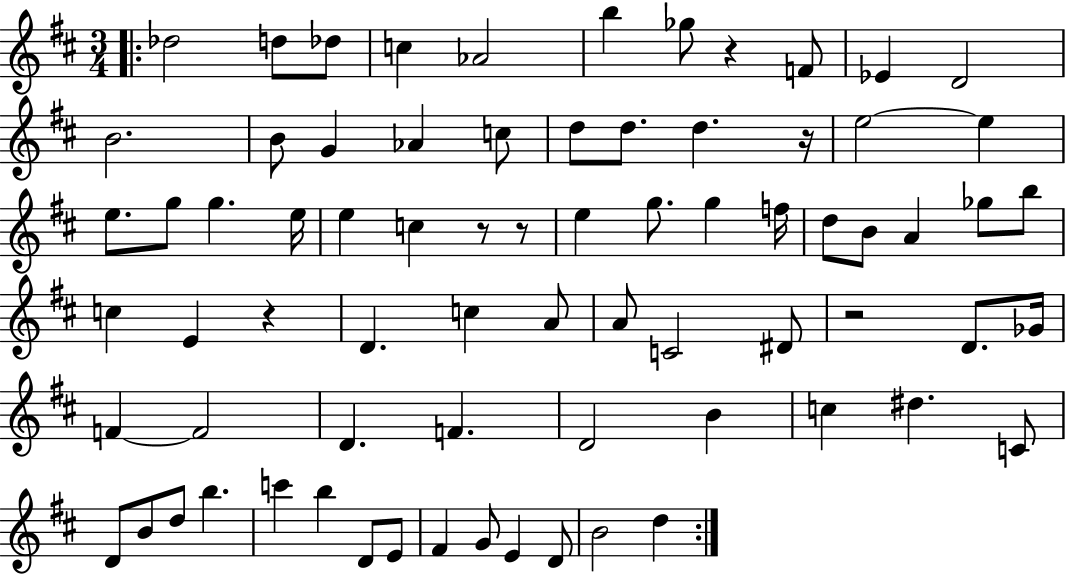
X:1
T:
M:3/4
L:1/8
K:D
|: _d4 =d _d | =c2 _A4 | b2 _g z2 =F | _E2 D4 |
B6 | B G2 _A2 =c | d d3/2 d3 z/2 | e4- e2 |
e3/2 g g3 e/2 | e2 =c2 z z | e2 g3/2 g2 =f/2 | d B A2 _g b |
=c2 E2 z2 | D3 =c2 A | A =C4 ^D | z4 D3/2 _G/2 |
=F2- =F4 | D3 =F3 | D4 B2 | =c2 ^d3 =C |
D B d b3 | =c'2 b2 D E | F2 G E2 D | B4 d2 :|